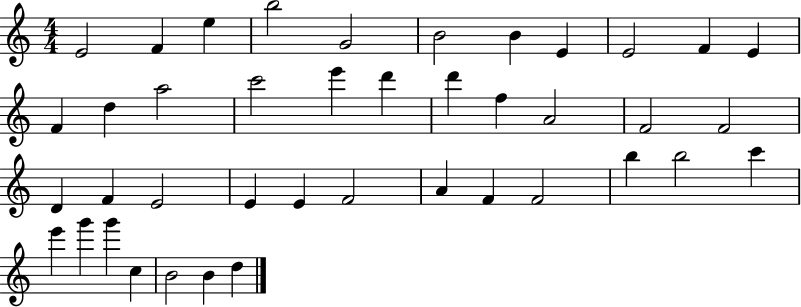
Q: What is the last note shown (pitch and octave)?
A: D5